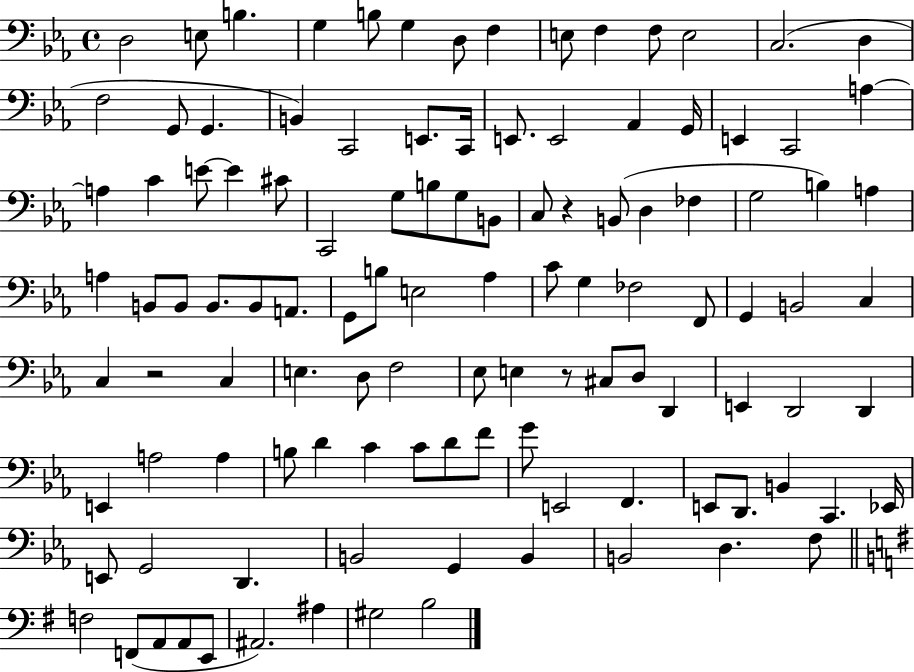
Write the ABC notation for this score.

X:1
T:
M:C
L:1/8
K:Eb clef=bass
D,4 =E, =B,3 | G,2 =B, G,2 D, F,2 | =E, F,2 F, =E,4 | (C,6 D,2 |
F,4 G,, G,,3 | =B,,2) C,,4 =E,,3/2 C,,/2 | =E,,3/2 =E,,4 A,,2 G,,/2 | =E,,2 C,,4 =A,2- |
=A,2 C2 =E- =E2 ^C | C,,4 G, =B, G, =B,, | C, z2 (=B,, D,2 _F,2 | G,4 =B,2) =A,2 |
=A,2 =B,, =B,, =B,,3/2 =B,, =A,,3/2 | G,, =B, =E,4 A,2 | C G,2 _F,4 =F,, | G,,2 =B,,4 C,2 |
C,2 z4 C,2 | =E,3 D, F,4 | E, =E,2 z ^C, D, D,,2 | =E,,2 D,,4 D,,2 |
=E,,2 =A,4 =A,2 | =B, D2 C2 C D F | G =E,,4 F,,3 | =E,, D,,3/2 =B,,2 C,,3 _E,,/2 |
=E,, G,,4 D,,3 | =B,,4 G,,2 =B,,2 | =B,,4 D,3 F, ||
K:Em clef=bass
=F,4 (=F,, A,, A,, E,, | ^A,,6) ^A,2 | ^G,4 B,4 |]